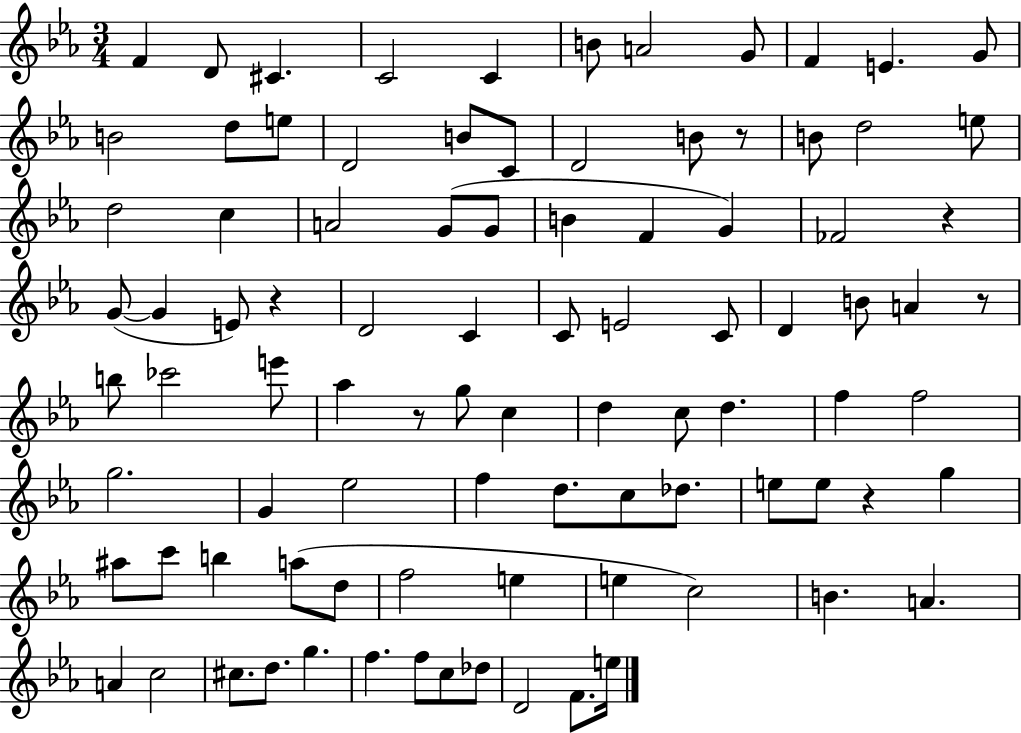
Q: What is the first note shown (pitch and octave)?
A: F4